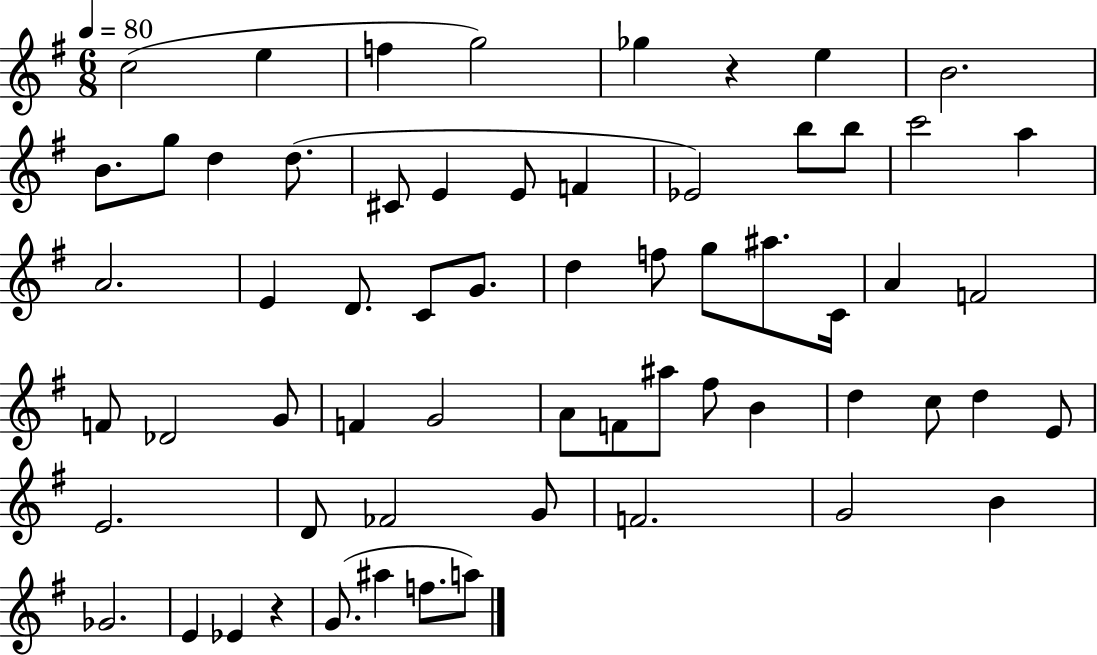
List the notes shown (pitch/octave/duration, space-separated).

C5/h E5/q F5/q G5/h Gb5/q R/q E5/q B4/h. B4/e. G5/e D5/q D5/e. C#4/e E4/q E4/e F4/q Eb4/h B5/e B5/e C6/h A5/q A4/h. E4/q D4/e. C4/e G4/e. D5/q F5/e G5/e A#5/e. C4/s A4/q F4/h F4/e Db4/h G4/e F4/q G4/h A4/e F4/e A#5/e F#5/e B4/q D5/q C5/e D5/q E4/e E4/h. D4/e Fb4/h G4/e F4/h. G4/h B4/q Gb4/h. E4/q Eb4/q R/q G4/e. A#5/q F5/e. A5/e